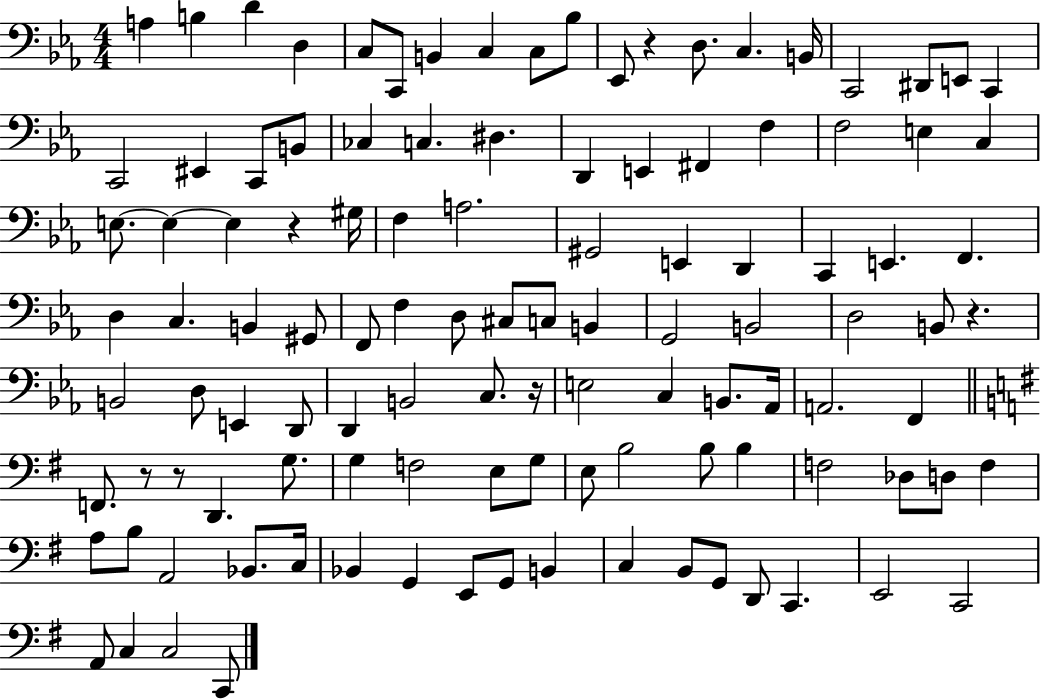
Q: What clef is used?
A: bass